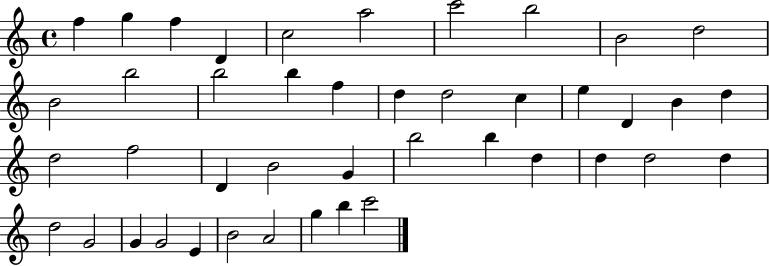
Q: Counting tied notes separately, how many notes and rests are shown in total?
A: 43